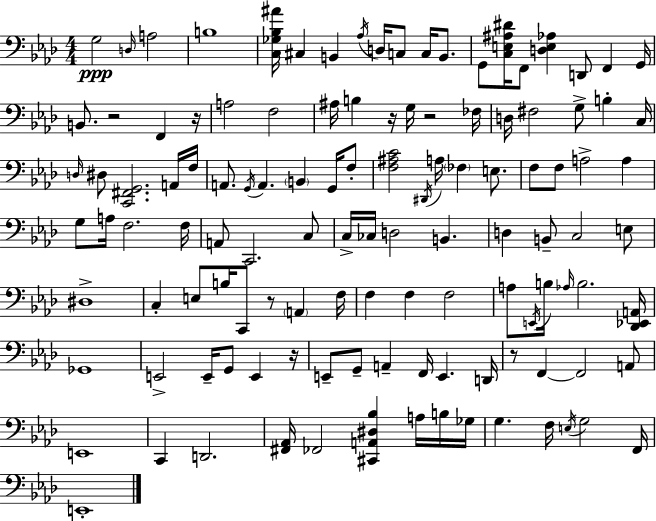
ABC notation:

X:1
T:
M:4/4
L:1/8
K:Ab clef=bass
!ppp!G,4 {=D,/2} =A,4 | =B,8 | [C,_G,B,^A]/2 ^C,2 =B,,2 {/_A,/2} =D,/2 =C, =C,/2 =B,,3/2 | G,, [C,=E,^A,^D]/2 F,, [=D,=E,_A,]2 =D,, F,,2 G,,/2 |
=B,,3/2 z4 F,,2 z/2 | =A,4 F,4 | ^A,/2 =B,2 z/2 G,/2 z4 _F,/2 | =D,/2 ^F,4 !accent!G, .=B,2 C,/2 |
{=D,/2} ^D, [C,,^F,,G,,]6 =A,,/2 =F,/2 | =A,,3/2 {/G,,/2} =A,,3 =B,,2 G,,/2 .F, | [F,^A,C]4 {/^D,,/2} =A,/2 _F,2 =E,3/2 | F, F, !accent!=A,4 =A,2 |
G, =A,/2 F,6 F,/2 | =A,, C,,6 C, | !accent!C,/2 _C,/2 =D,4 =B,,3 | =D,2 !tenuto!=B,, C,4 =E, |
!accent!^D,8 | .C,2 =E, =B,/2 C,, z =A,,2 F,/2 | F,2 F,2 F,4 | =A, {/=E,,/2} =B,/2 {_A,/2} =B,6 [D,,_E,,=A,,]/2 |
_G,,8 | !accent!=E,,4 !tenuto!=E,,/2 G,, =E,,2 z/2 | !tenuto!=E,, !tenuto!G,, !tenuto!=A,,2 F,,/2 =E,,3 =D,,/2 | z F,,2- F,,4 =A,, |
=E,,8 | C,,2 =D,,6 | [^F,,A,,]/2 _F,,4 [^C,,=A,,^D,B,]2 =A,/2 =B,/2 _G,/2 | G,3 F,/2 {/=E,/2} G,4 F,,/2 |
.=E,,8 |]